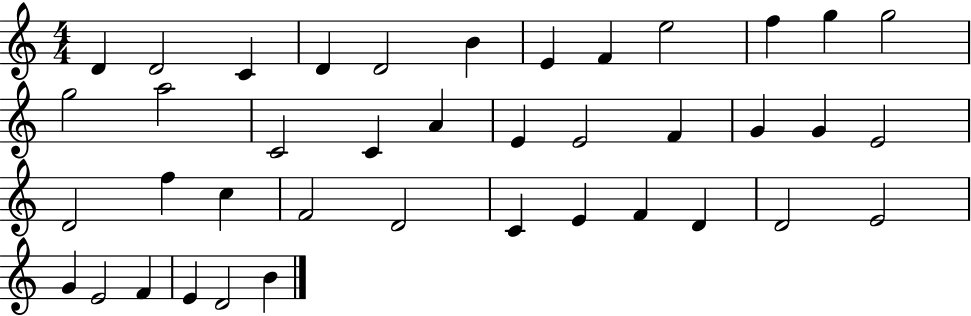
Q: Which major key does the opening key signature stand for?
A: C major